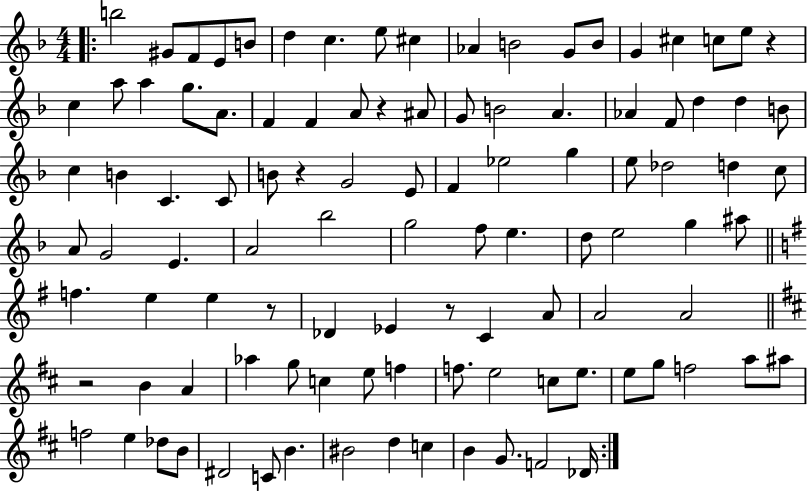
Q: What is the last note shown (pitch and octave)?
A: Db4